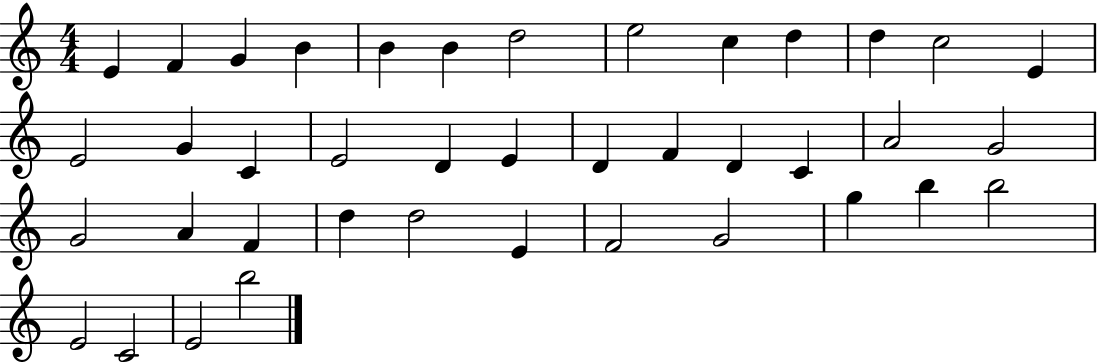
{
  \clef treble
  \numericTimeSignature
  \time 4/4
  \key c \major
  e'4 f'4 g'4 b'4 | b'4 b'4 d''2 | e''2 c''4 d''4 | d''4 c''2 e'4 | \break e'2 g'4 c'4 | e'2 d'4 e'4 | d'4 f'4 d'4 c'4 | a'2 g'2 | \break g'2 a'4 f'4 | d''4 d''2 e'4 | f'2 g'2 | g''4 b''4 b''2 | \break e'2 c'2 | e'2 b''2 | \bar "|."
}